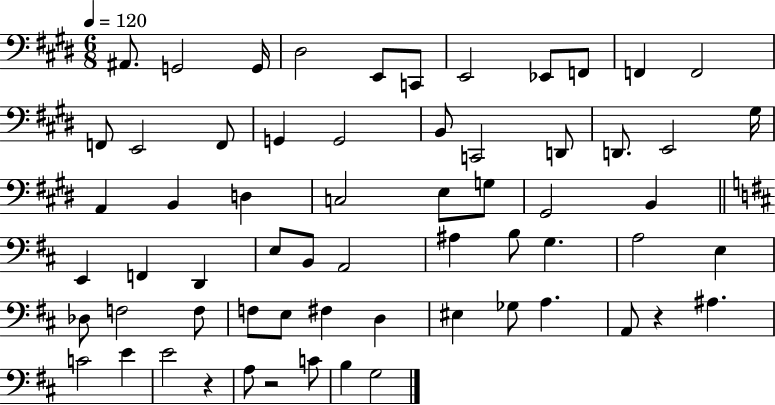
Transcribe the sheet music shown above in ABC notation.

X:1
T:
M:6/8
L:1/8
Q:1/4=120
K:E clef=bass
^A,,3/2 =G,,4 =G,,/2 | D,4 E,, =C,, | E,,4 _E,, =F,, | =F,,2 =F,,4 |
=F,, E,,4 =F,, | =G,,2 =G,,4 | B,, =C,,4 =D,, | =D,,3/2 E,,4 G,/2 |
A,,2 B,,2 =D,2 | =C,4 E, =G, | G,,4 B,,2 ||
K:D clef=bass
E,,2 =F,,2 D,,2 | E, B,, A,,4 | ^A,2 B, G,3 | A,4 E,2 |
_D, =F,4 =F, | =F, E, ^F,2 D,2 | ^E,2 _G, A,3 | A,, z2 ^A,3 |
=C4 E2 | E4 z2 | A, z4 =C | B,2 G,4 |]